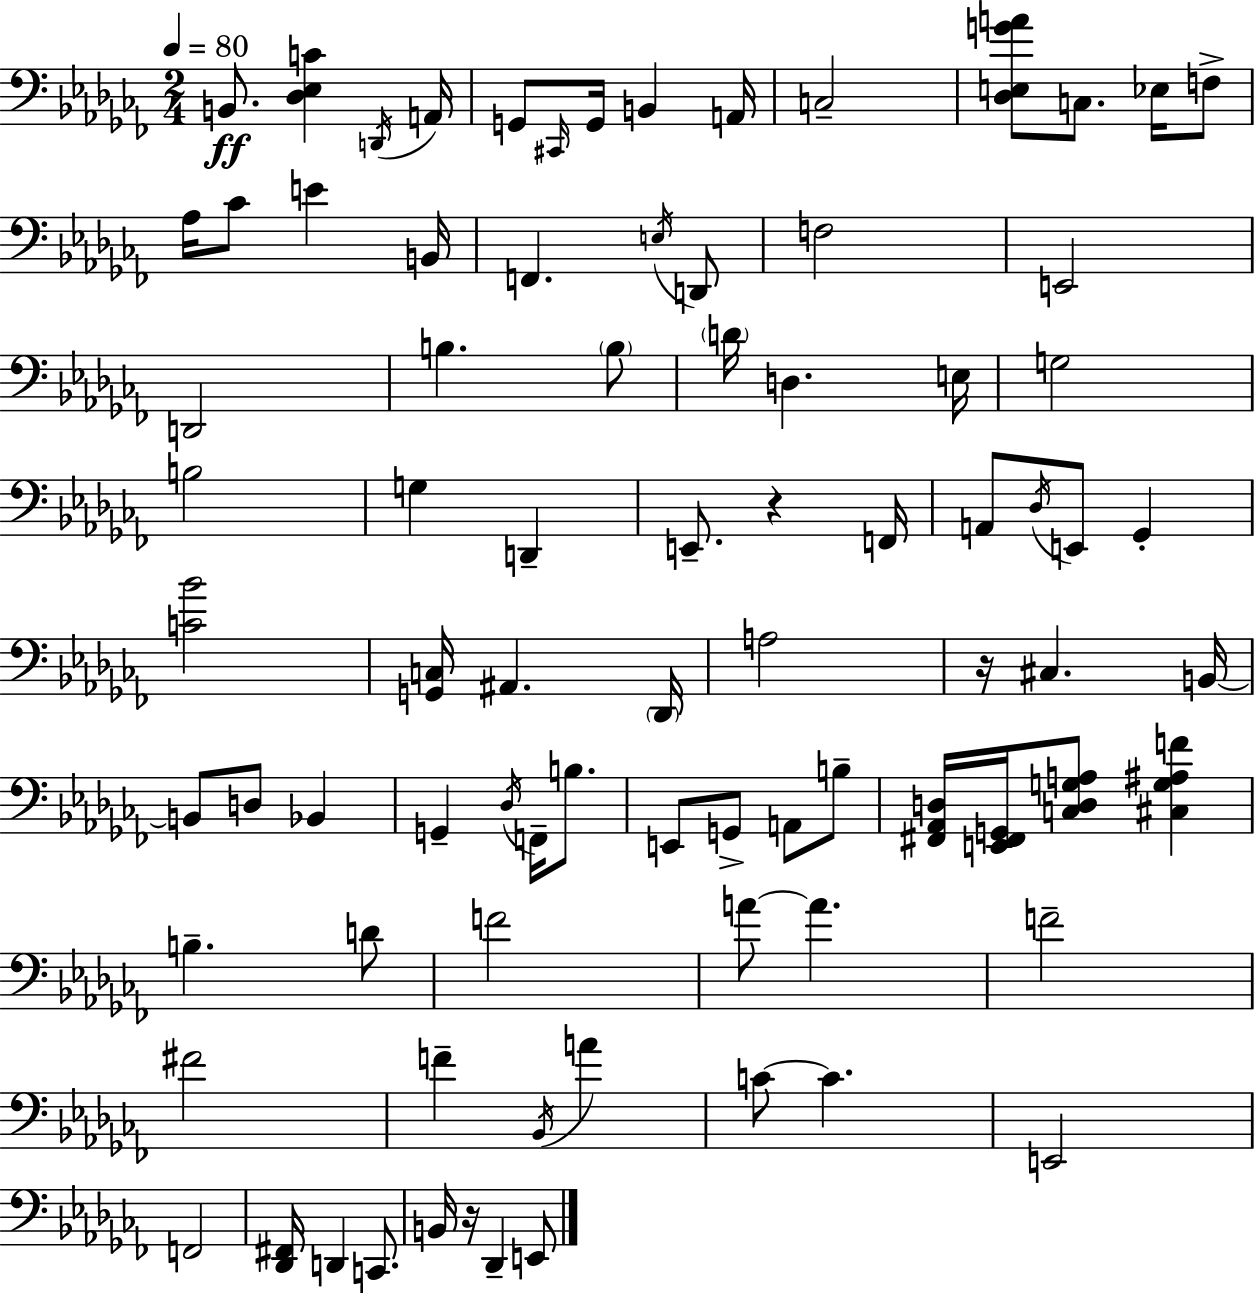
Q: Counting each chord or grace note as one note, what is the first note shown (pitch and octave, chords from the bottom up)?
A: B2